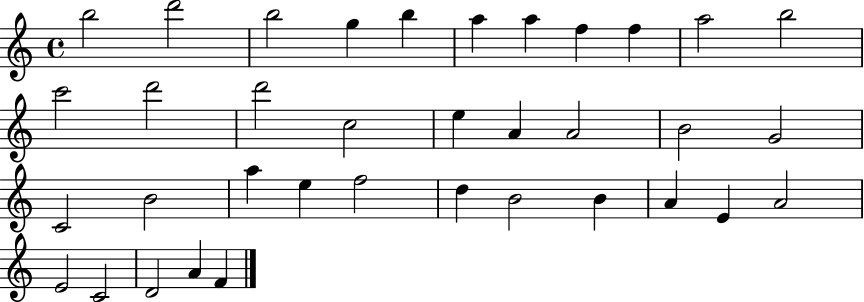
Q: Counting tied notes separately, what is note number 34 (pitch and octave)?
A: D4